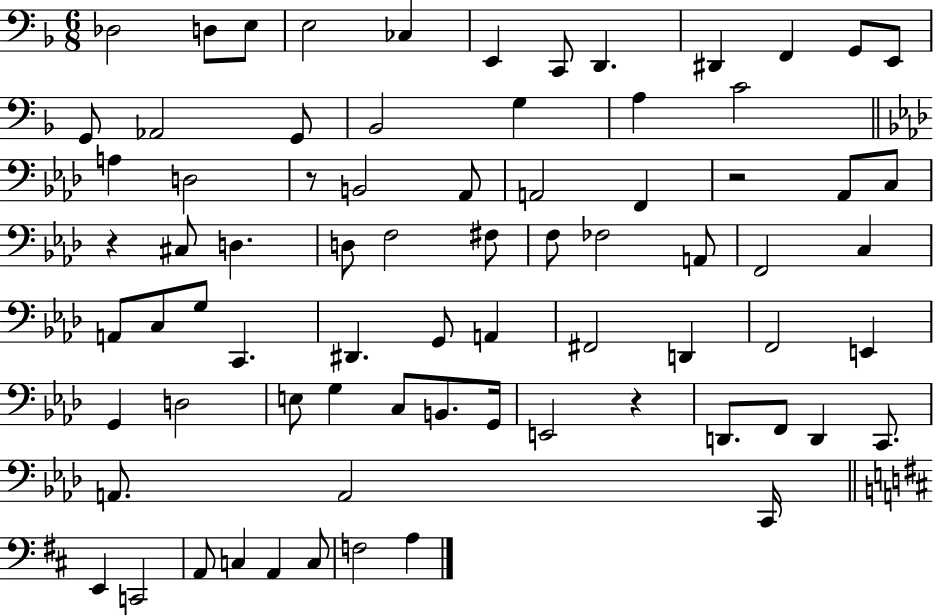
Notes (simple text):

Db3/h D3/e E3/e E3/h Cb3/q E2/q C2/e D2/q. D#2/q F2/q G2/e E2/e G2/e Ab2/h G2/e Bb2/h G3/q A3/q C4/h A3/q D3/h R/e B2/h Ab2/e A2/h F2/q R/h Ab2/e C3/e R/q C#3/e D3/q. D3/e F3/h F#3/e F3/e Fb3/h A2/e F2/h C3/q A2/e C3/e G3/e C2/q. D#2/q. G2/e A2/q F#2/h D2/q F2/h E2/q G2/q D3/h E3/e G3/q C3/e B2/e. G2/s E2/h R/q D2/e. F2/e D2/q C2/e. A2/e. A2/h C2/s E2/q C2/h A2/e C3/q A2/q C3/e F3/h A3/q